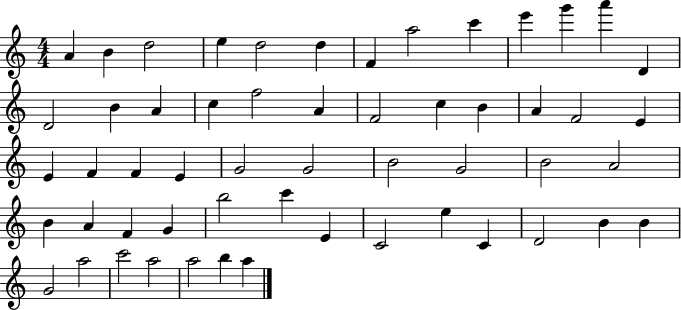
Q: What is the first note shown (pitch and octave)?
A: A4